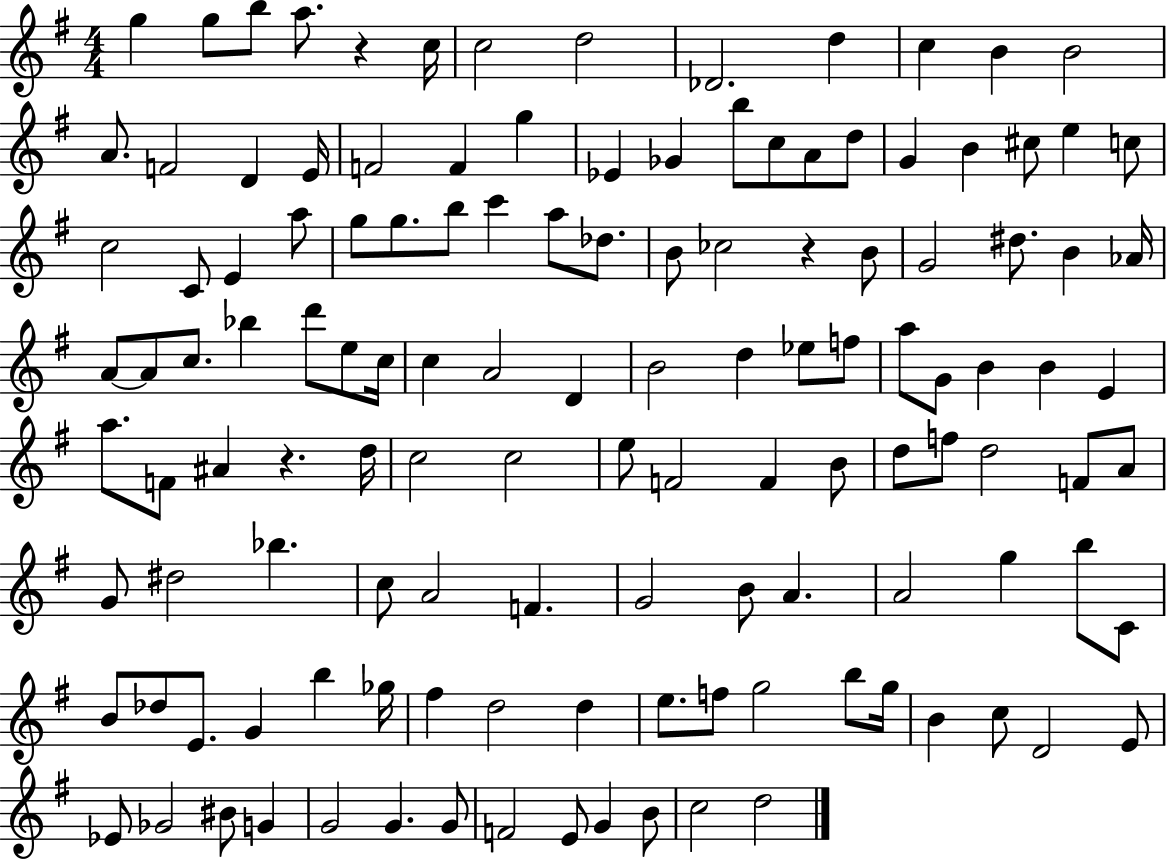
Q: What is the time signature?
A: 4/4